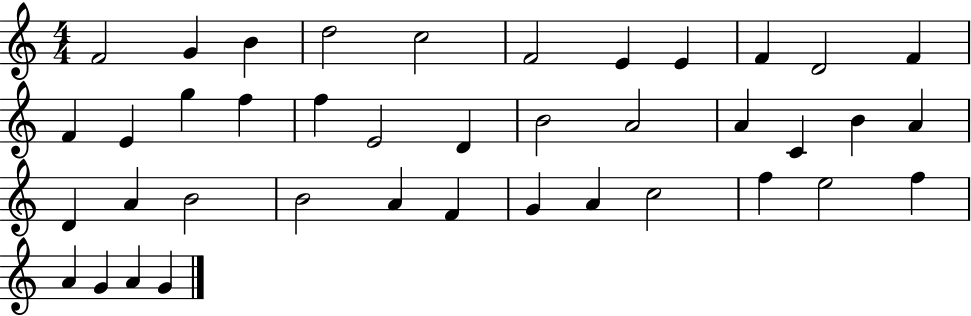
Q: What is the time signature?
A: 4/4